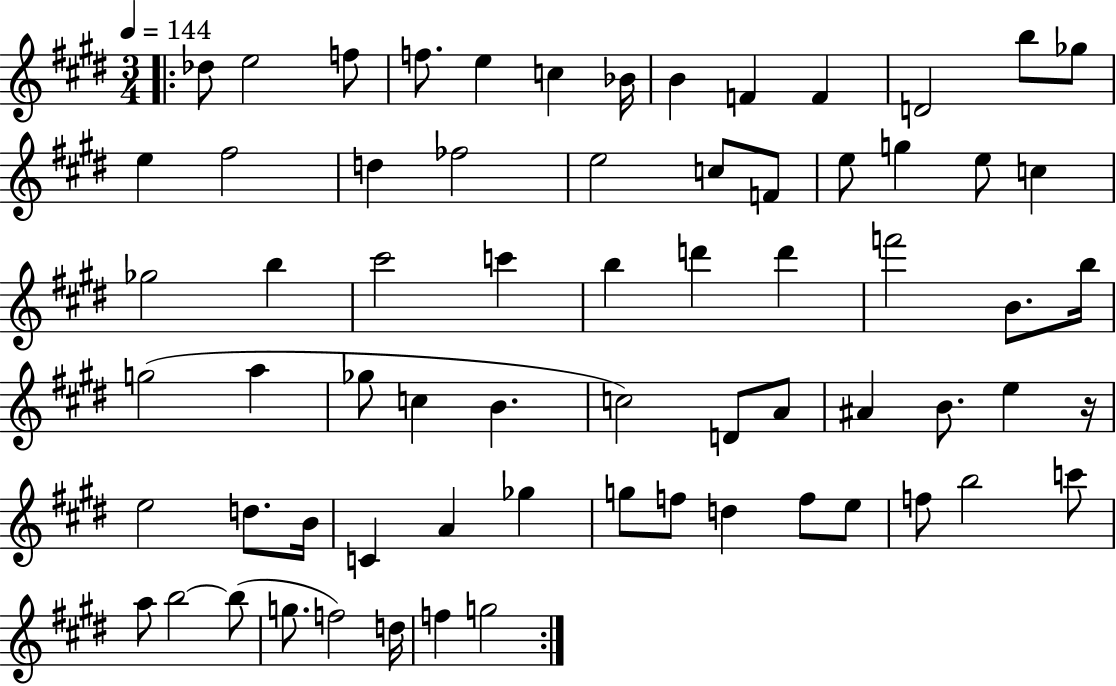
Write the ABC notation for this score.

X:1
T:
M:3/4
L:1/8
Q:1/4=144
K:E
|: _d e4 =f | =f3/2 e2 =c2 _B/2 | B2 =F2 =F2 | =D4 b _g |
e2 f4 | =d2 _f4 | e4 =c =F | e =g2 e =c2 |
_g4 b2 | c'4 =c'2 | b2 =d'2 =d'2 | =f'4 B3/2 b/2 |
(=g4 a2 | _g =c2 B3 | =c4) =D A | ^A2 B3/2 e2 z/2 |
e4 =d3/2 B/2 | =C2 A2 _g2 | =g =f =d2 =f e | =f b4 =c' |
a b4- (b | =g3/2 =f4) =d/2 | =f2 =g4 :|